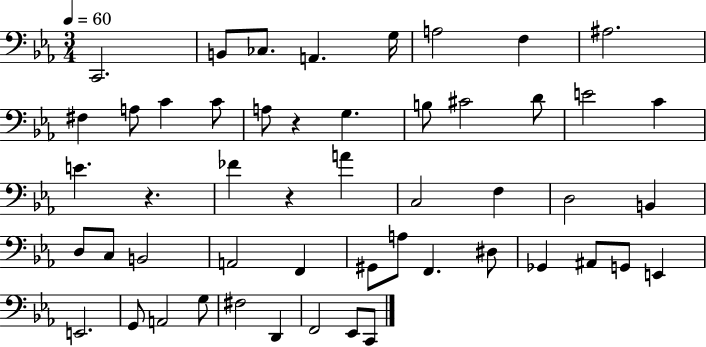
X:1
T:
M:3/4
L:1/8
Q:1/4=60
K:Eb clef=bass
C,,6 | =B,, _C,3/2 =A,,3 G,/2 | =A,4 F,2 | ^A,6 |
^F,2 =A, C2 C | =A, z2 G,3 | =B, ^C4 D | =E4 C2 |
=E3 z3 | _F2 z2 =A2 | C,4 F,2 | D,4 =B,,2 |
D, C, =B,,4 | =A,,4 F,,2 | ^G,, =A, F,,3 ^D, | _G,,2 ^A,, =G,, =E,,2 |
=E,,6 | G,, =A,,4 G, | ^F,4 D,,2 | F,,4 E,, C,, |]